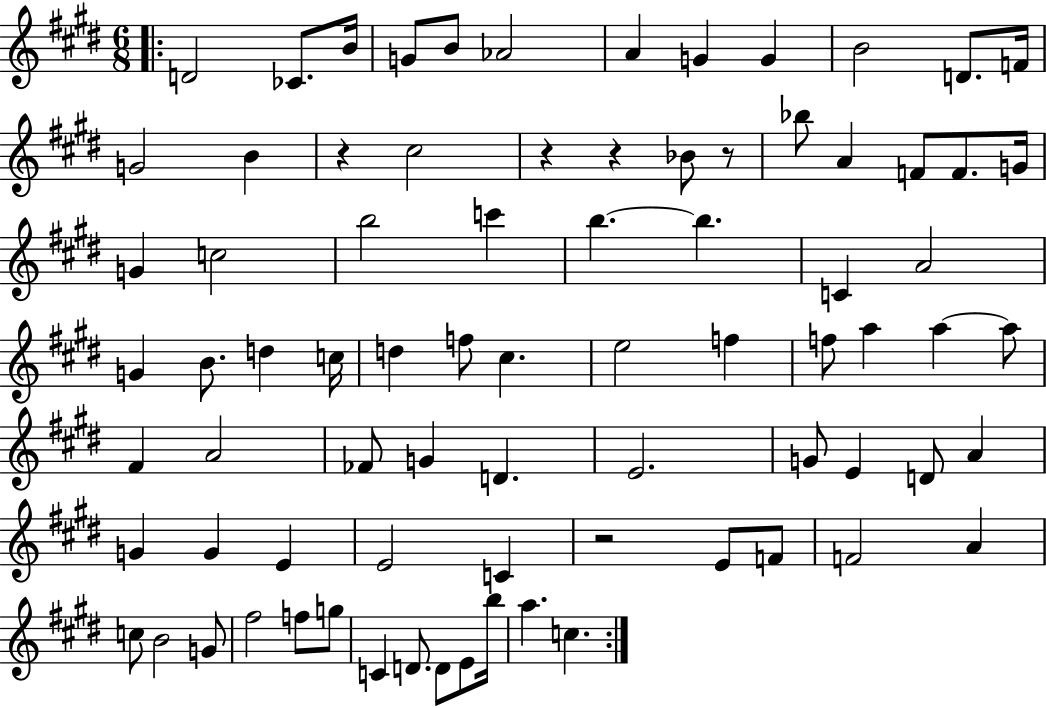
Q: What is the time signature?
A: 6/8